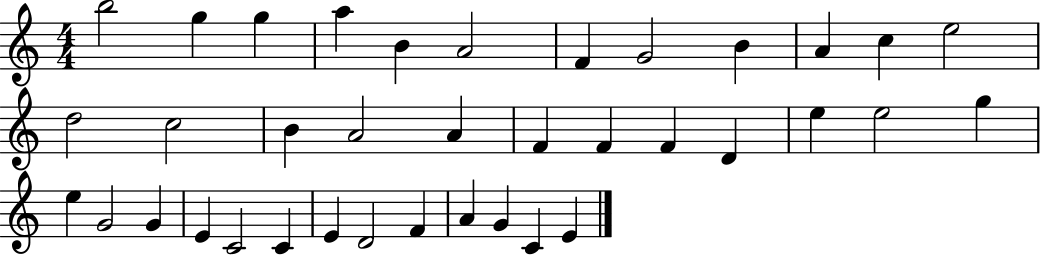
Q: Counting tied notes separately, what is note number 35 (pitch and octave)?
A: G4